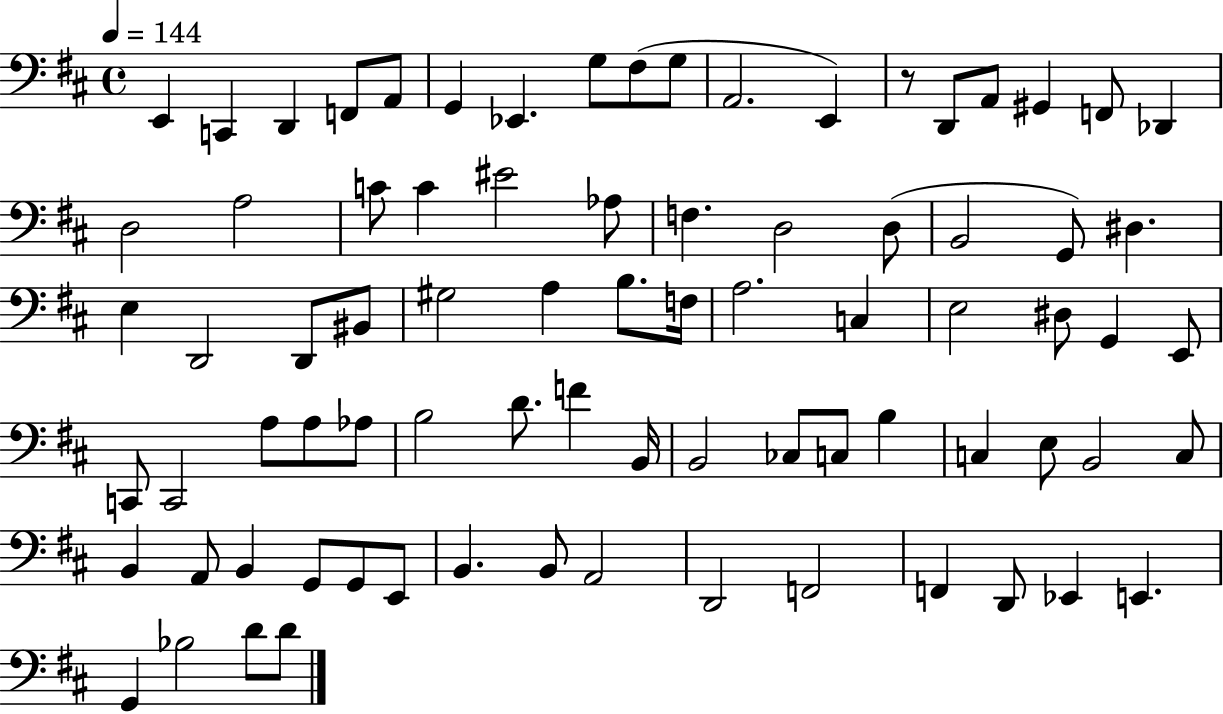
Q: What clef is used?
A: bass